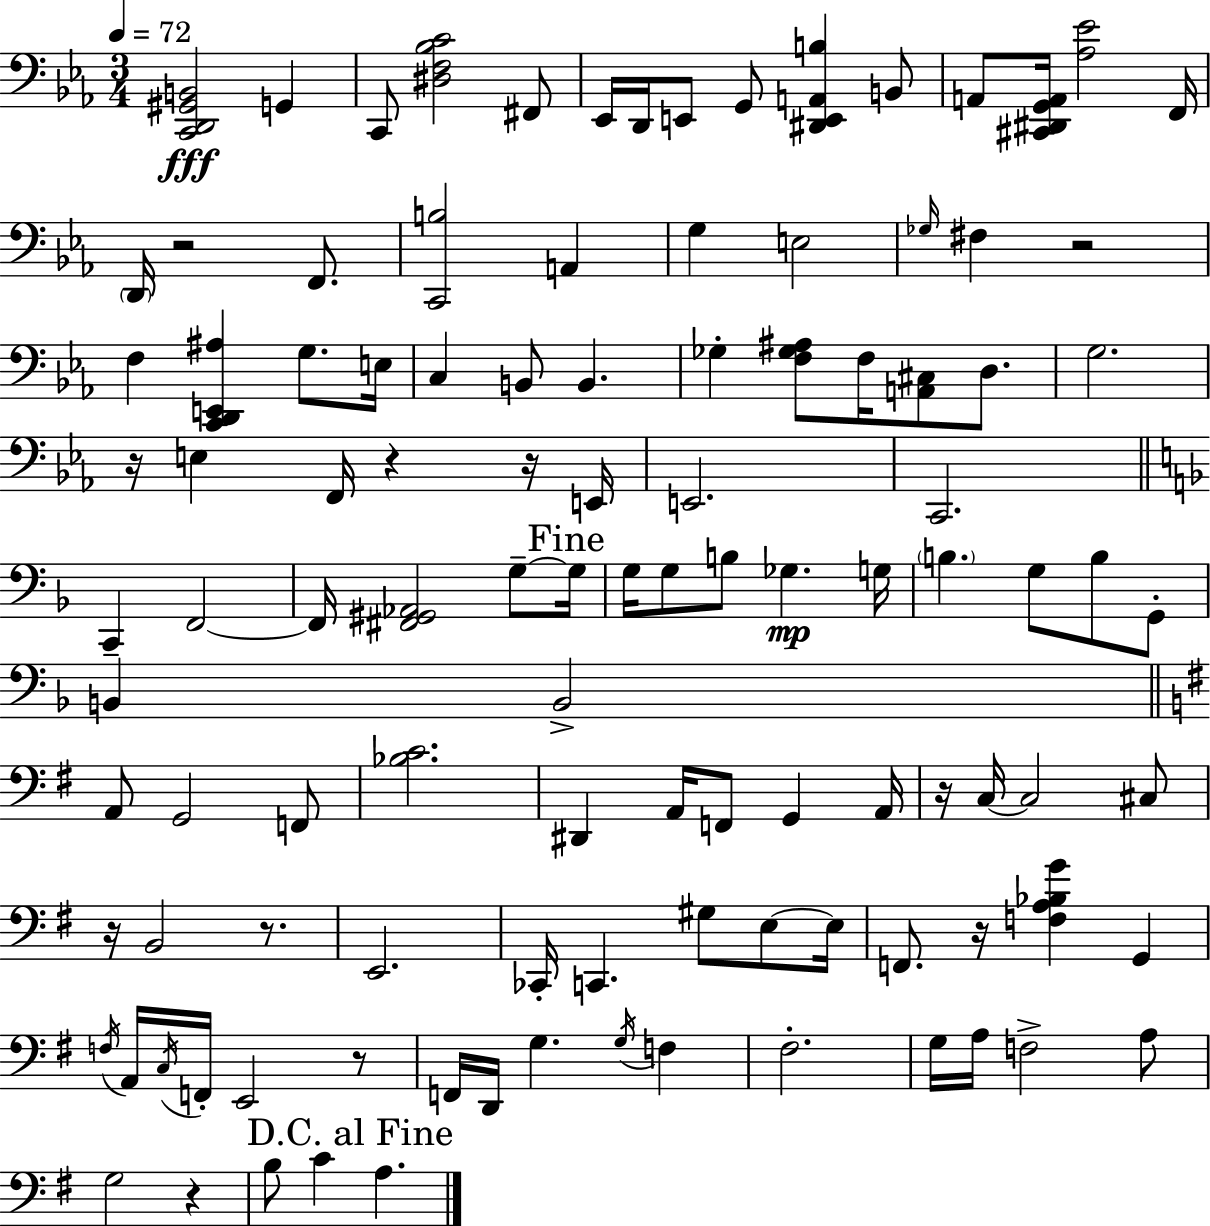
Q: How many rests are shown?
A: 11